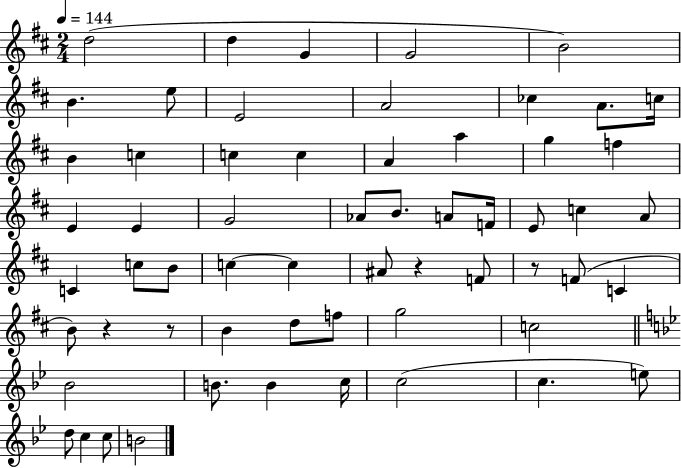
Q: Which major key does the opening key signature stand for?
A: D major